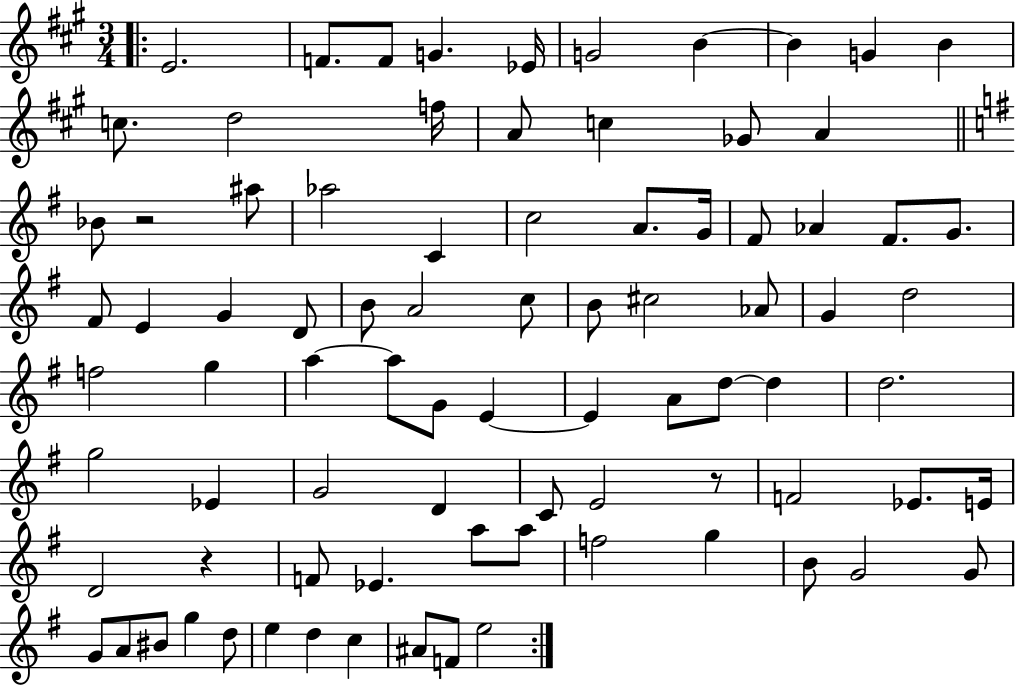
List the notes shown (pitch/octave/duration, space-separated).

E4/h. F4/e. F4/e G4/q. Eb4/s G4/h B4/q B4/q G4/q B4/q C5/e. D5/h F5/s A4/e C5/q Gb4/e A4/q Bb4/e R/h A#5/e Ab5/h C4/q C5/h A4/e. G4/s F#4/e Ab4/q F#4/e. G4/e. F#4/e E4/q G4/q D4/e B4/e A4/h C5/e B4/e C#5/h Ab4/e G4/q D5/h F5/h G5/q A5/q A5/e G4/e E4/q E4/q A4/e D5/e D5/q D5/h. G5/h Eb4/q G4/h D4/q C4/e E4/h R/e F4/h Eb4/e. E4/s D4/h R/q F4/e Eb4/q. A5/e A5/e F5/h G5/q B4/e G4/h G4/e G4/e A4/e B#4/e G5/q D5/e E5/q D5/q C5/q A#4/e F4/e E5/h